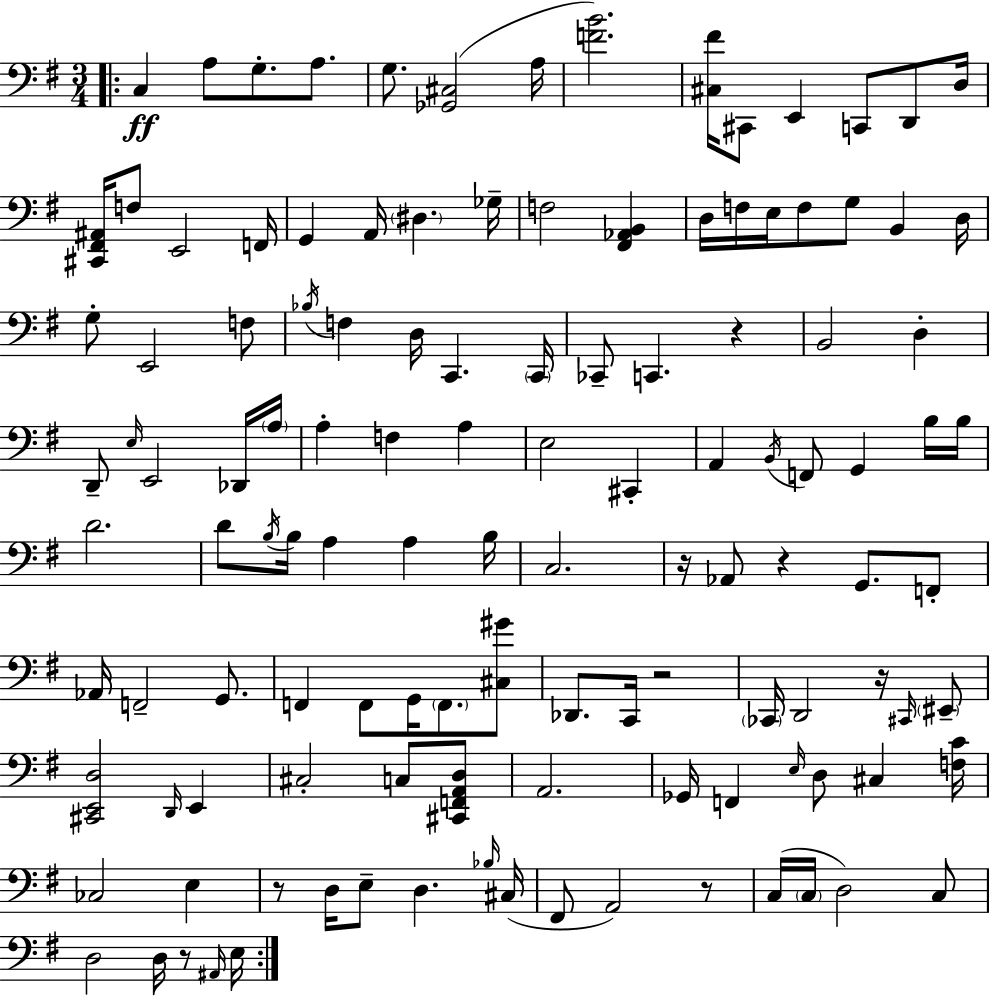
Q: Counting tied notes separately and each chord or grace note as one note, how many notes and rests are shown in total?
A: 122